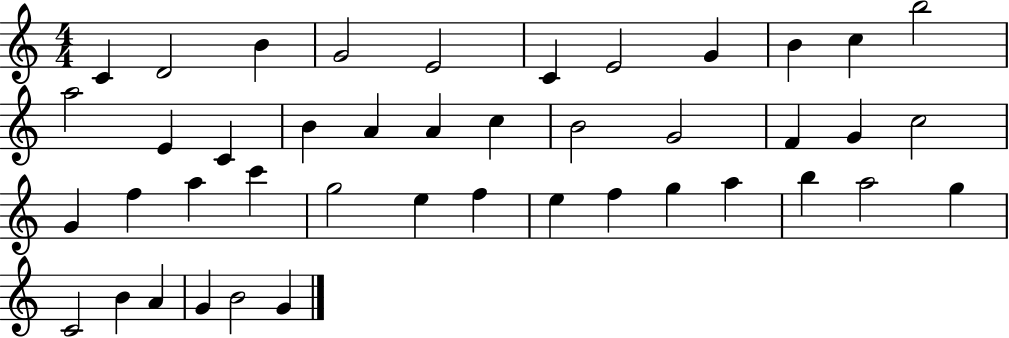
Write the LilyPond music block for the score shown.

{
  \clef treble
  \numericTimeSignature
  \time 4/4
  \key c \major
  c'4 d'2 b'4 | g'2 e'2 | c'4 e'2 g'4 | b'4 c''4 b''2 | \break a''2 e'4 c'4 | b'4 a'4 a'4 c''4 | b'2 g'2 | f'4 g'4 c''2 | \break g'4 f''4 a''4 c'''4 | g''2 e''4 f''4 | e''4 f''4 g''4 a''4 | b''4 a''2 g''4 | \break c'2 b'4 a'4 | g'4 b'2 g'4 | \bar "|."
}